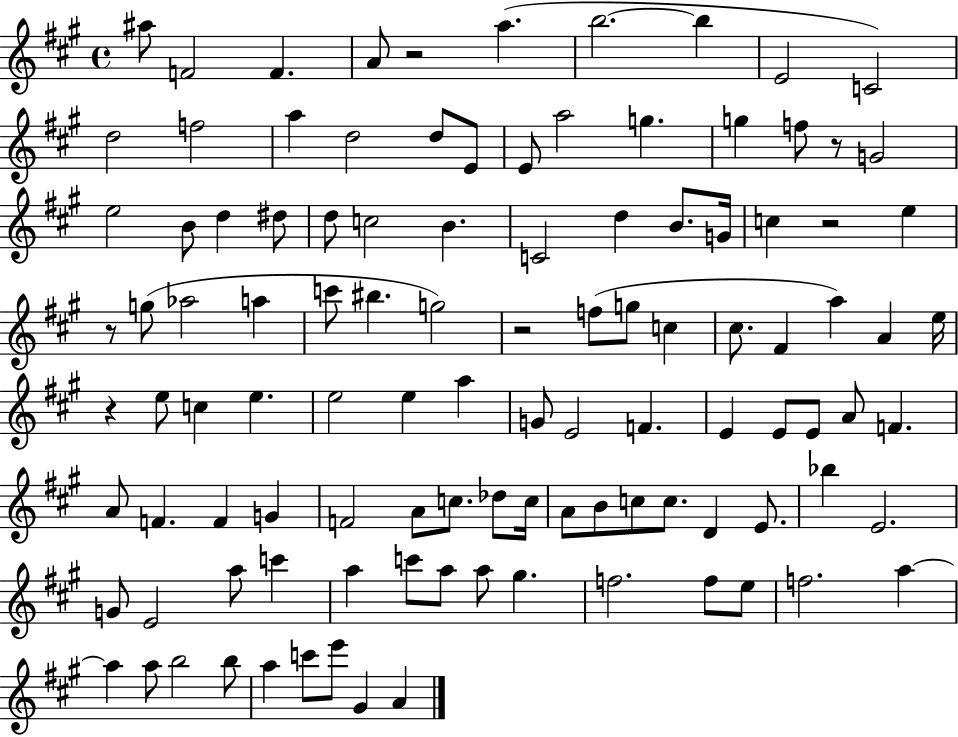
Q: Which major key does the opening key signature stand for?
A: A major